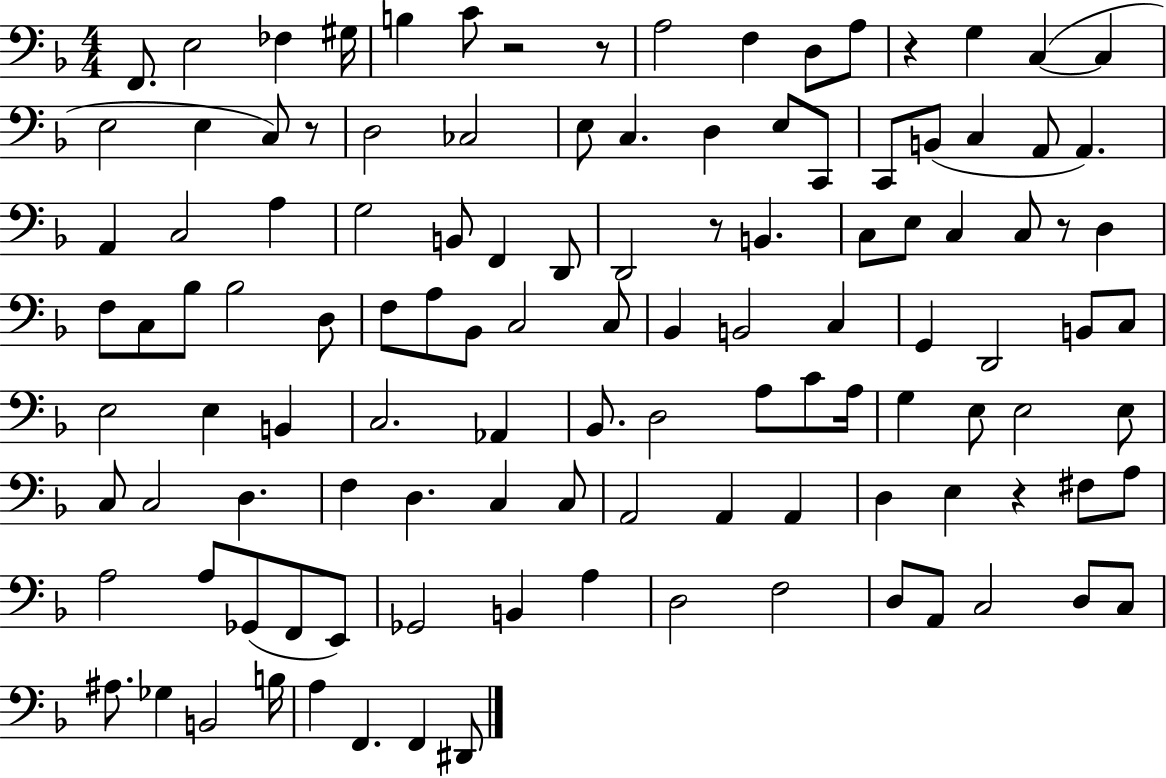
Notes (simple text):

F2/e. E3/h Fb3/q G#3/s B3/q C4/e R/h R/e A3/h F3/q D3/e A3/e R/q G3/q C3/q C3/q E3/h E3/q C3/e R/e D3/h Cb3/h E3/e C3/q. D3/q E3/e C2/e C2/e B2/e C3/q A2/e A2/q. A2/q C3/h A3/q G3/h B2/e F2/q D2/e D2/h R/e B2/q. C3/e E3/e C3/q C3/e R/e D3/q F3/e C3/e Bb3/e Bb3/h D3/e F3/e A3/e Bb2/e C3/h C3/e Bb2/q B2/h C3/q G2/q D2/h B2/e C3/e E3/h E3/q B2/q C3/h. Ab2/q Bb2/e. D3/h A3/e C4/e A3/s G3/q E3/e E3/h E3/e C3/e C3/h D3/q. F3/q D3/q. C3/q C3/e A2/h A2/q A2/q D3/q E3/q R/q F#3/e A3/e A3/h A3/e Gb2/e F2/e E2/e Gb2/h B2/q A3/q D3/h F3/h D3/e A2/e C3/h D3/e C3/e A#3/e. Gb3/q B2/h B3/s A3/q F2/q. F2/q D#2/e